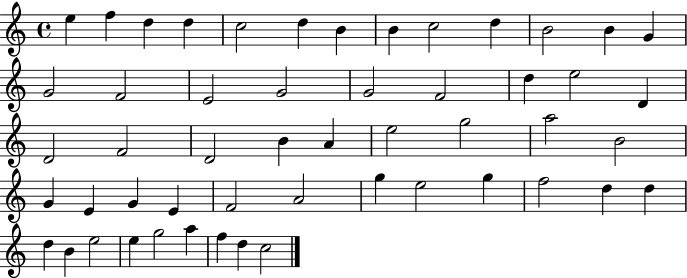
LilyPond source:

{
  \clef treble
  \time 4/4
  \defaultTimeSignature
  \key c \major
  e''4 f''4 d''4 d''4 | c''2 d''4 b'4 | b'4 c''2 d''4 | b'2 b'4 g'4 | \break g'2 f'2 | e'2 g'2 | g'2 f'2 | d''4 e''2 d'4 | \break d'2 f'2 | d'2 b'4 a'4 | e''2 g''2 | a''2 b'2 | \break g'4 e'4 g'4 e'4 | f'2 a'2 | g''4 e''2 g''4 | f''2 d''4 d''4 | \break d''4 b'4 e''2 | e''4 g''2 a''4 | f''4 d''4 c''2 | \bar "|."
}